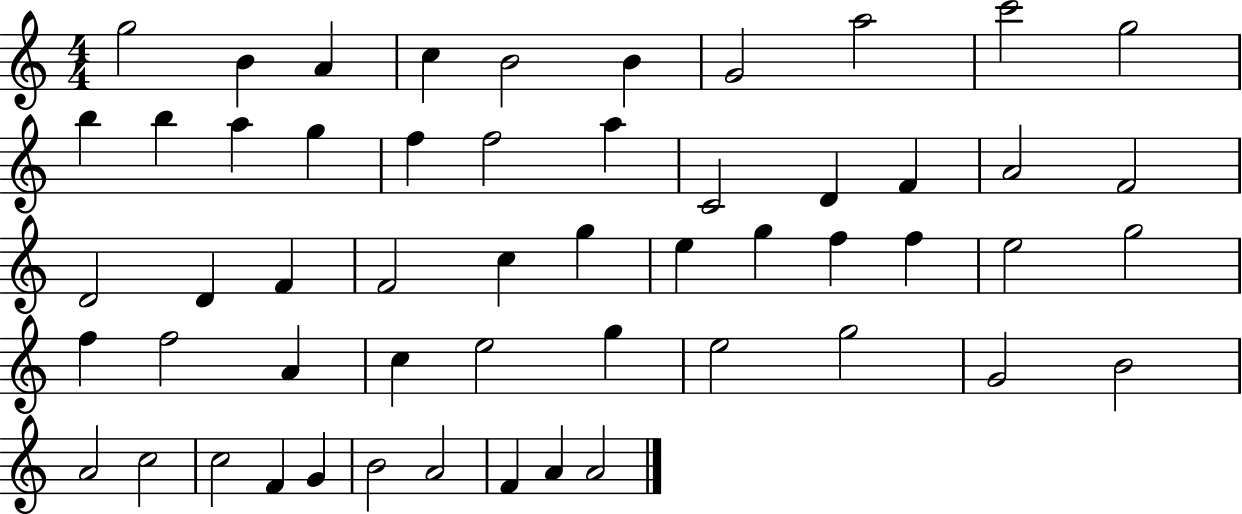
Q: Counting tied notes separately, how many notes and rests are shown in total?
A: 54